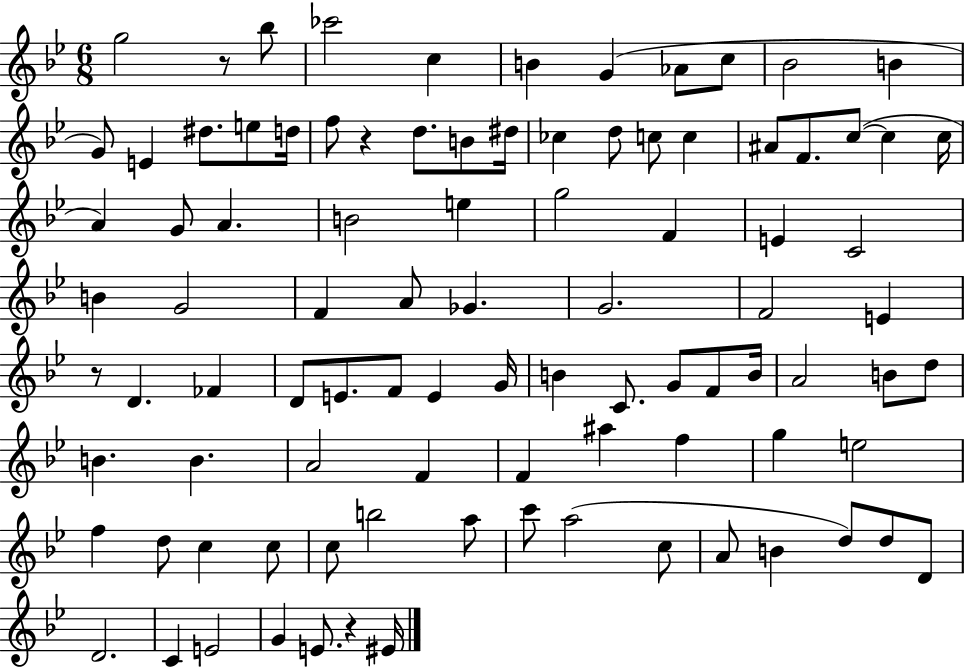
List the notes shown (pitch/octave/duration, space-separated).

G5/h R/e Bb5/e Cb6/h C5/q B4/q G4/q Ab4/e C5/e Bb4/h B4/q G4/e E4/q D#5/e. E5/e D5/s F5/e R/q D5/e. B4/e D#5/s Cb5/q D5/e C5/e C5/q A#4/e F4/e. C5/e C5/q C5/s A4/q G4/e A4/q. B4/h E5/q G5/h F4/q E4/q C4/h B4/q G4/h F4/q A4/e Gb4/q. G4/h. F4/h E4/q R/e D4/q. Fb4/q D4/e E4/e. F4/e E4/q G4/s B4/q C4/e. G4/e F4/e B4/s A4/h B4/e D5/e B4/q. B4/q. A4/h F4/q F4/q A#5/q F5/q G5/q E5/h F5/q D5/e C5/q C5/e C5/e B5/h A5/e C6/e A5/h C5/e A4/e B4/q D5/e D5/e D4/e D4/h. C4/q E4/h G4/q E4/e. R/q E#4/s